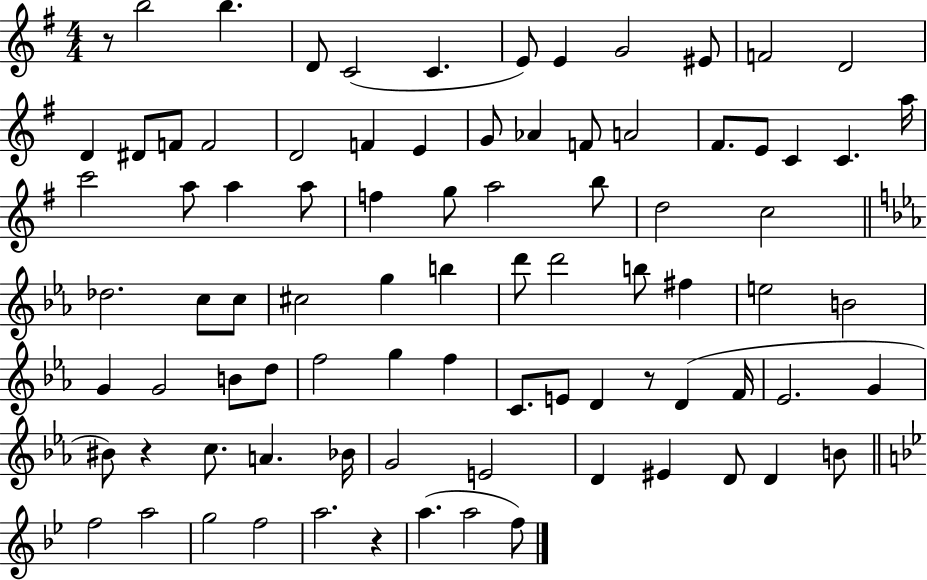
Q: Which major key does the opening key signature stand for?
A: G major